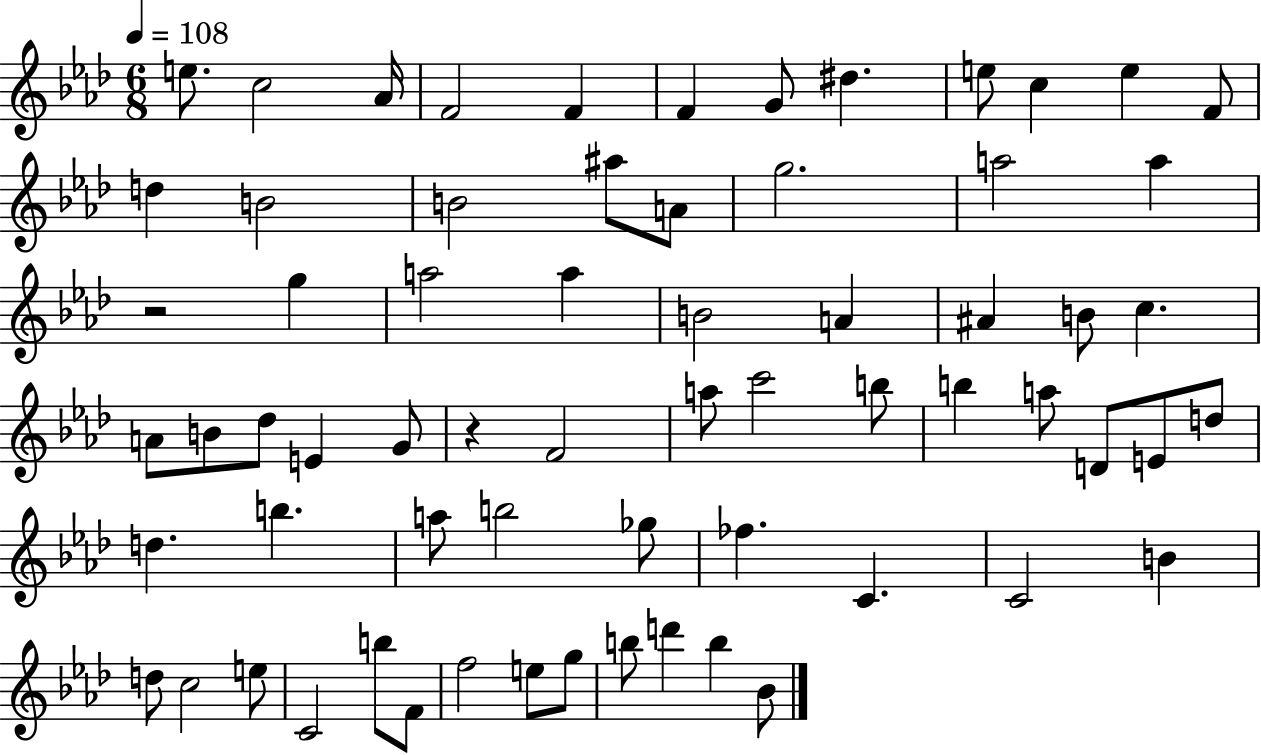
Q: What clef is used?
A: treble